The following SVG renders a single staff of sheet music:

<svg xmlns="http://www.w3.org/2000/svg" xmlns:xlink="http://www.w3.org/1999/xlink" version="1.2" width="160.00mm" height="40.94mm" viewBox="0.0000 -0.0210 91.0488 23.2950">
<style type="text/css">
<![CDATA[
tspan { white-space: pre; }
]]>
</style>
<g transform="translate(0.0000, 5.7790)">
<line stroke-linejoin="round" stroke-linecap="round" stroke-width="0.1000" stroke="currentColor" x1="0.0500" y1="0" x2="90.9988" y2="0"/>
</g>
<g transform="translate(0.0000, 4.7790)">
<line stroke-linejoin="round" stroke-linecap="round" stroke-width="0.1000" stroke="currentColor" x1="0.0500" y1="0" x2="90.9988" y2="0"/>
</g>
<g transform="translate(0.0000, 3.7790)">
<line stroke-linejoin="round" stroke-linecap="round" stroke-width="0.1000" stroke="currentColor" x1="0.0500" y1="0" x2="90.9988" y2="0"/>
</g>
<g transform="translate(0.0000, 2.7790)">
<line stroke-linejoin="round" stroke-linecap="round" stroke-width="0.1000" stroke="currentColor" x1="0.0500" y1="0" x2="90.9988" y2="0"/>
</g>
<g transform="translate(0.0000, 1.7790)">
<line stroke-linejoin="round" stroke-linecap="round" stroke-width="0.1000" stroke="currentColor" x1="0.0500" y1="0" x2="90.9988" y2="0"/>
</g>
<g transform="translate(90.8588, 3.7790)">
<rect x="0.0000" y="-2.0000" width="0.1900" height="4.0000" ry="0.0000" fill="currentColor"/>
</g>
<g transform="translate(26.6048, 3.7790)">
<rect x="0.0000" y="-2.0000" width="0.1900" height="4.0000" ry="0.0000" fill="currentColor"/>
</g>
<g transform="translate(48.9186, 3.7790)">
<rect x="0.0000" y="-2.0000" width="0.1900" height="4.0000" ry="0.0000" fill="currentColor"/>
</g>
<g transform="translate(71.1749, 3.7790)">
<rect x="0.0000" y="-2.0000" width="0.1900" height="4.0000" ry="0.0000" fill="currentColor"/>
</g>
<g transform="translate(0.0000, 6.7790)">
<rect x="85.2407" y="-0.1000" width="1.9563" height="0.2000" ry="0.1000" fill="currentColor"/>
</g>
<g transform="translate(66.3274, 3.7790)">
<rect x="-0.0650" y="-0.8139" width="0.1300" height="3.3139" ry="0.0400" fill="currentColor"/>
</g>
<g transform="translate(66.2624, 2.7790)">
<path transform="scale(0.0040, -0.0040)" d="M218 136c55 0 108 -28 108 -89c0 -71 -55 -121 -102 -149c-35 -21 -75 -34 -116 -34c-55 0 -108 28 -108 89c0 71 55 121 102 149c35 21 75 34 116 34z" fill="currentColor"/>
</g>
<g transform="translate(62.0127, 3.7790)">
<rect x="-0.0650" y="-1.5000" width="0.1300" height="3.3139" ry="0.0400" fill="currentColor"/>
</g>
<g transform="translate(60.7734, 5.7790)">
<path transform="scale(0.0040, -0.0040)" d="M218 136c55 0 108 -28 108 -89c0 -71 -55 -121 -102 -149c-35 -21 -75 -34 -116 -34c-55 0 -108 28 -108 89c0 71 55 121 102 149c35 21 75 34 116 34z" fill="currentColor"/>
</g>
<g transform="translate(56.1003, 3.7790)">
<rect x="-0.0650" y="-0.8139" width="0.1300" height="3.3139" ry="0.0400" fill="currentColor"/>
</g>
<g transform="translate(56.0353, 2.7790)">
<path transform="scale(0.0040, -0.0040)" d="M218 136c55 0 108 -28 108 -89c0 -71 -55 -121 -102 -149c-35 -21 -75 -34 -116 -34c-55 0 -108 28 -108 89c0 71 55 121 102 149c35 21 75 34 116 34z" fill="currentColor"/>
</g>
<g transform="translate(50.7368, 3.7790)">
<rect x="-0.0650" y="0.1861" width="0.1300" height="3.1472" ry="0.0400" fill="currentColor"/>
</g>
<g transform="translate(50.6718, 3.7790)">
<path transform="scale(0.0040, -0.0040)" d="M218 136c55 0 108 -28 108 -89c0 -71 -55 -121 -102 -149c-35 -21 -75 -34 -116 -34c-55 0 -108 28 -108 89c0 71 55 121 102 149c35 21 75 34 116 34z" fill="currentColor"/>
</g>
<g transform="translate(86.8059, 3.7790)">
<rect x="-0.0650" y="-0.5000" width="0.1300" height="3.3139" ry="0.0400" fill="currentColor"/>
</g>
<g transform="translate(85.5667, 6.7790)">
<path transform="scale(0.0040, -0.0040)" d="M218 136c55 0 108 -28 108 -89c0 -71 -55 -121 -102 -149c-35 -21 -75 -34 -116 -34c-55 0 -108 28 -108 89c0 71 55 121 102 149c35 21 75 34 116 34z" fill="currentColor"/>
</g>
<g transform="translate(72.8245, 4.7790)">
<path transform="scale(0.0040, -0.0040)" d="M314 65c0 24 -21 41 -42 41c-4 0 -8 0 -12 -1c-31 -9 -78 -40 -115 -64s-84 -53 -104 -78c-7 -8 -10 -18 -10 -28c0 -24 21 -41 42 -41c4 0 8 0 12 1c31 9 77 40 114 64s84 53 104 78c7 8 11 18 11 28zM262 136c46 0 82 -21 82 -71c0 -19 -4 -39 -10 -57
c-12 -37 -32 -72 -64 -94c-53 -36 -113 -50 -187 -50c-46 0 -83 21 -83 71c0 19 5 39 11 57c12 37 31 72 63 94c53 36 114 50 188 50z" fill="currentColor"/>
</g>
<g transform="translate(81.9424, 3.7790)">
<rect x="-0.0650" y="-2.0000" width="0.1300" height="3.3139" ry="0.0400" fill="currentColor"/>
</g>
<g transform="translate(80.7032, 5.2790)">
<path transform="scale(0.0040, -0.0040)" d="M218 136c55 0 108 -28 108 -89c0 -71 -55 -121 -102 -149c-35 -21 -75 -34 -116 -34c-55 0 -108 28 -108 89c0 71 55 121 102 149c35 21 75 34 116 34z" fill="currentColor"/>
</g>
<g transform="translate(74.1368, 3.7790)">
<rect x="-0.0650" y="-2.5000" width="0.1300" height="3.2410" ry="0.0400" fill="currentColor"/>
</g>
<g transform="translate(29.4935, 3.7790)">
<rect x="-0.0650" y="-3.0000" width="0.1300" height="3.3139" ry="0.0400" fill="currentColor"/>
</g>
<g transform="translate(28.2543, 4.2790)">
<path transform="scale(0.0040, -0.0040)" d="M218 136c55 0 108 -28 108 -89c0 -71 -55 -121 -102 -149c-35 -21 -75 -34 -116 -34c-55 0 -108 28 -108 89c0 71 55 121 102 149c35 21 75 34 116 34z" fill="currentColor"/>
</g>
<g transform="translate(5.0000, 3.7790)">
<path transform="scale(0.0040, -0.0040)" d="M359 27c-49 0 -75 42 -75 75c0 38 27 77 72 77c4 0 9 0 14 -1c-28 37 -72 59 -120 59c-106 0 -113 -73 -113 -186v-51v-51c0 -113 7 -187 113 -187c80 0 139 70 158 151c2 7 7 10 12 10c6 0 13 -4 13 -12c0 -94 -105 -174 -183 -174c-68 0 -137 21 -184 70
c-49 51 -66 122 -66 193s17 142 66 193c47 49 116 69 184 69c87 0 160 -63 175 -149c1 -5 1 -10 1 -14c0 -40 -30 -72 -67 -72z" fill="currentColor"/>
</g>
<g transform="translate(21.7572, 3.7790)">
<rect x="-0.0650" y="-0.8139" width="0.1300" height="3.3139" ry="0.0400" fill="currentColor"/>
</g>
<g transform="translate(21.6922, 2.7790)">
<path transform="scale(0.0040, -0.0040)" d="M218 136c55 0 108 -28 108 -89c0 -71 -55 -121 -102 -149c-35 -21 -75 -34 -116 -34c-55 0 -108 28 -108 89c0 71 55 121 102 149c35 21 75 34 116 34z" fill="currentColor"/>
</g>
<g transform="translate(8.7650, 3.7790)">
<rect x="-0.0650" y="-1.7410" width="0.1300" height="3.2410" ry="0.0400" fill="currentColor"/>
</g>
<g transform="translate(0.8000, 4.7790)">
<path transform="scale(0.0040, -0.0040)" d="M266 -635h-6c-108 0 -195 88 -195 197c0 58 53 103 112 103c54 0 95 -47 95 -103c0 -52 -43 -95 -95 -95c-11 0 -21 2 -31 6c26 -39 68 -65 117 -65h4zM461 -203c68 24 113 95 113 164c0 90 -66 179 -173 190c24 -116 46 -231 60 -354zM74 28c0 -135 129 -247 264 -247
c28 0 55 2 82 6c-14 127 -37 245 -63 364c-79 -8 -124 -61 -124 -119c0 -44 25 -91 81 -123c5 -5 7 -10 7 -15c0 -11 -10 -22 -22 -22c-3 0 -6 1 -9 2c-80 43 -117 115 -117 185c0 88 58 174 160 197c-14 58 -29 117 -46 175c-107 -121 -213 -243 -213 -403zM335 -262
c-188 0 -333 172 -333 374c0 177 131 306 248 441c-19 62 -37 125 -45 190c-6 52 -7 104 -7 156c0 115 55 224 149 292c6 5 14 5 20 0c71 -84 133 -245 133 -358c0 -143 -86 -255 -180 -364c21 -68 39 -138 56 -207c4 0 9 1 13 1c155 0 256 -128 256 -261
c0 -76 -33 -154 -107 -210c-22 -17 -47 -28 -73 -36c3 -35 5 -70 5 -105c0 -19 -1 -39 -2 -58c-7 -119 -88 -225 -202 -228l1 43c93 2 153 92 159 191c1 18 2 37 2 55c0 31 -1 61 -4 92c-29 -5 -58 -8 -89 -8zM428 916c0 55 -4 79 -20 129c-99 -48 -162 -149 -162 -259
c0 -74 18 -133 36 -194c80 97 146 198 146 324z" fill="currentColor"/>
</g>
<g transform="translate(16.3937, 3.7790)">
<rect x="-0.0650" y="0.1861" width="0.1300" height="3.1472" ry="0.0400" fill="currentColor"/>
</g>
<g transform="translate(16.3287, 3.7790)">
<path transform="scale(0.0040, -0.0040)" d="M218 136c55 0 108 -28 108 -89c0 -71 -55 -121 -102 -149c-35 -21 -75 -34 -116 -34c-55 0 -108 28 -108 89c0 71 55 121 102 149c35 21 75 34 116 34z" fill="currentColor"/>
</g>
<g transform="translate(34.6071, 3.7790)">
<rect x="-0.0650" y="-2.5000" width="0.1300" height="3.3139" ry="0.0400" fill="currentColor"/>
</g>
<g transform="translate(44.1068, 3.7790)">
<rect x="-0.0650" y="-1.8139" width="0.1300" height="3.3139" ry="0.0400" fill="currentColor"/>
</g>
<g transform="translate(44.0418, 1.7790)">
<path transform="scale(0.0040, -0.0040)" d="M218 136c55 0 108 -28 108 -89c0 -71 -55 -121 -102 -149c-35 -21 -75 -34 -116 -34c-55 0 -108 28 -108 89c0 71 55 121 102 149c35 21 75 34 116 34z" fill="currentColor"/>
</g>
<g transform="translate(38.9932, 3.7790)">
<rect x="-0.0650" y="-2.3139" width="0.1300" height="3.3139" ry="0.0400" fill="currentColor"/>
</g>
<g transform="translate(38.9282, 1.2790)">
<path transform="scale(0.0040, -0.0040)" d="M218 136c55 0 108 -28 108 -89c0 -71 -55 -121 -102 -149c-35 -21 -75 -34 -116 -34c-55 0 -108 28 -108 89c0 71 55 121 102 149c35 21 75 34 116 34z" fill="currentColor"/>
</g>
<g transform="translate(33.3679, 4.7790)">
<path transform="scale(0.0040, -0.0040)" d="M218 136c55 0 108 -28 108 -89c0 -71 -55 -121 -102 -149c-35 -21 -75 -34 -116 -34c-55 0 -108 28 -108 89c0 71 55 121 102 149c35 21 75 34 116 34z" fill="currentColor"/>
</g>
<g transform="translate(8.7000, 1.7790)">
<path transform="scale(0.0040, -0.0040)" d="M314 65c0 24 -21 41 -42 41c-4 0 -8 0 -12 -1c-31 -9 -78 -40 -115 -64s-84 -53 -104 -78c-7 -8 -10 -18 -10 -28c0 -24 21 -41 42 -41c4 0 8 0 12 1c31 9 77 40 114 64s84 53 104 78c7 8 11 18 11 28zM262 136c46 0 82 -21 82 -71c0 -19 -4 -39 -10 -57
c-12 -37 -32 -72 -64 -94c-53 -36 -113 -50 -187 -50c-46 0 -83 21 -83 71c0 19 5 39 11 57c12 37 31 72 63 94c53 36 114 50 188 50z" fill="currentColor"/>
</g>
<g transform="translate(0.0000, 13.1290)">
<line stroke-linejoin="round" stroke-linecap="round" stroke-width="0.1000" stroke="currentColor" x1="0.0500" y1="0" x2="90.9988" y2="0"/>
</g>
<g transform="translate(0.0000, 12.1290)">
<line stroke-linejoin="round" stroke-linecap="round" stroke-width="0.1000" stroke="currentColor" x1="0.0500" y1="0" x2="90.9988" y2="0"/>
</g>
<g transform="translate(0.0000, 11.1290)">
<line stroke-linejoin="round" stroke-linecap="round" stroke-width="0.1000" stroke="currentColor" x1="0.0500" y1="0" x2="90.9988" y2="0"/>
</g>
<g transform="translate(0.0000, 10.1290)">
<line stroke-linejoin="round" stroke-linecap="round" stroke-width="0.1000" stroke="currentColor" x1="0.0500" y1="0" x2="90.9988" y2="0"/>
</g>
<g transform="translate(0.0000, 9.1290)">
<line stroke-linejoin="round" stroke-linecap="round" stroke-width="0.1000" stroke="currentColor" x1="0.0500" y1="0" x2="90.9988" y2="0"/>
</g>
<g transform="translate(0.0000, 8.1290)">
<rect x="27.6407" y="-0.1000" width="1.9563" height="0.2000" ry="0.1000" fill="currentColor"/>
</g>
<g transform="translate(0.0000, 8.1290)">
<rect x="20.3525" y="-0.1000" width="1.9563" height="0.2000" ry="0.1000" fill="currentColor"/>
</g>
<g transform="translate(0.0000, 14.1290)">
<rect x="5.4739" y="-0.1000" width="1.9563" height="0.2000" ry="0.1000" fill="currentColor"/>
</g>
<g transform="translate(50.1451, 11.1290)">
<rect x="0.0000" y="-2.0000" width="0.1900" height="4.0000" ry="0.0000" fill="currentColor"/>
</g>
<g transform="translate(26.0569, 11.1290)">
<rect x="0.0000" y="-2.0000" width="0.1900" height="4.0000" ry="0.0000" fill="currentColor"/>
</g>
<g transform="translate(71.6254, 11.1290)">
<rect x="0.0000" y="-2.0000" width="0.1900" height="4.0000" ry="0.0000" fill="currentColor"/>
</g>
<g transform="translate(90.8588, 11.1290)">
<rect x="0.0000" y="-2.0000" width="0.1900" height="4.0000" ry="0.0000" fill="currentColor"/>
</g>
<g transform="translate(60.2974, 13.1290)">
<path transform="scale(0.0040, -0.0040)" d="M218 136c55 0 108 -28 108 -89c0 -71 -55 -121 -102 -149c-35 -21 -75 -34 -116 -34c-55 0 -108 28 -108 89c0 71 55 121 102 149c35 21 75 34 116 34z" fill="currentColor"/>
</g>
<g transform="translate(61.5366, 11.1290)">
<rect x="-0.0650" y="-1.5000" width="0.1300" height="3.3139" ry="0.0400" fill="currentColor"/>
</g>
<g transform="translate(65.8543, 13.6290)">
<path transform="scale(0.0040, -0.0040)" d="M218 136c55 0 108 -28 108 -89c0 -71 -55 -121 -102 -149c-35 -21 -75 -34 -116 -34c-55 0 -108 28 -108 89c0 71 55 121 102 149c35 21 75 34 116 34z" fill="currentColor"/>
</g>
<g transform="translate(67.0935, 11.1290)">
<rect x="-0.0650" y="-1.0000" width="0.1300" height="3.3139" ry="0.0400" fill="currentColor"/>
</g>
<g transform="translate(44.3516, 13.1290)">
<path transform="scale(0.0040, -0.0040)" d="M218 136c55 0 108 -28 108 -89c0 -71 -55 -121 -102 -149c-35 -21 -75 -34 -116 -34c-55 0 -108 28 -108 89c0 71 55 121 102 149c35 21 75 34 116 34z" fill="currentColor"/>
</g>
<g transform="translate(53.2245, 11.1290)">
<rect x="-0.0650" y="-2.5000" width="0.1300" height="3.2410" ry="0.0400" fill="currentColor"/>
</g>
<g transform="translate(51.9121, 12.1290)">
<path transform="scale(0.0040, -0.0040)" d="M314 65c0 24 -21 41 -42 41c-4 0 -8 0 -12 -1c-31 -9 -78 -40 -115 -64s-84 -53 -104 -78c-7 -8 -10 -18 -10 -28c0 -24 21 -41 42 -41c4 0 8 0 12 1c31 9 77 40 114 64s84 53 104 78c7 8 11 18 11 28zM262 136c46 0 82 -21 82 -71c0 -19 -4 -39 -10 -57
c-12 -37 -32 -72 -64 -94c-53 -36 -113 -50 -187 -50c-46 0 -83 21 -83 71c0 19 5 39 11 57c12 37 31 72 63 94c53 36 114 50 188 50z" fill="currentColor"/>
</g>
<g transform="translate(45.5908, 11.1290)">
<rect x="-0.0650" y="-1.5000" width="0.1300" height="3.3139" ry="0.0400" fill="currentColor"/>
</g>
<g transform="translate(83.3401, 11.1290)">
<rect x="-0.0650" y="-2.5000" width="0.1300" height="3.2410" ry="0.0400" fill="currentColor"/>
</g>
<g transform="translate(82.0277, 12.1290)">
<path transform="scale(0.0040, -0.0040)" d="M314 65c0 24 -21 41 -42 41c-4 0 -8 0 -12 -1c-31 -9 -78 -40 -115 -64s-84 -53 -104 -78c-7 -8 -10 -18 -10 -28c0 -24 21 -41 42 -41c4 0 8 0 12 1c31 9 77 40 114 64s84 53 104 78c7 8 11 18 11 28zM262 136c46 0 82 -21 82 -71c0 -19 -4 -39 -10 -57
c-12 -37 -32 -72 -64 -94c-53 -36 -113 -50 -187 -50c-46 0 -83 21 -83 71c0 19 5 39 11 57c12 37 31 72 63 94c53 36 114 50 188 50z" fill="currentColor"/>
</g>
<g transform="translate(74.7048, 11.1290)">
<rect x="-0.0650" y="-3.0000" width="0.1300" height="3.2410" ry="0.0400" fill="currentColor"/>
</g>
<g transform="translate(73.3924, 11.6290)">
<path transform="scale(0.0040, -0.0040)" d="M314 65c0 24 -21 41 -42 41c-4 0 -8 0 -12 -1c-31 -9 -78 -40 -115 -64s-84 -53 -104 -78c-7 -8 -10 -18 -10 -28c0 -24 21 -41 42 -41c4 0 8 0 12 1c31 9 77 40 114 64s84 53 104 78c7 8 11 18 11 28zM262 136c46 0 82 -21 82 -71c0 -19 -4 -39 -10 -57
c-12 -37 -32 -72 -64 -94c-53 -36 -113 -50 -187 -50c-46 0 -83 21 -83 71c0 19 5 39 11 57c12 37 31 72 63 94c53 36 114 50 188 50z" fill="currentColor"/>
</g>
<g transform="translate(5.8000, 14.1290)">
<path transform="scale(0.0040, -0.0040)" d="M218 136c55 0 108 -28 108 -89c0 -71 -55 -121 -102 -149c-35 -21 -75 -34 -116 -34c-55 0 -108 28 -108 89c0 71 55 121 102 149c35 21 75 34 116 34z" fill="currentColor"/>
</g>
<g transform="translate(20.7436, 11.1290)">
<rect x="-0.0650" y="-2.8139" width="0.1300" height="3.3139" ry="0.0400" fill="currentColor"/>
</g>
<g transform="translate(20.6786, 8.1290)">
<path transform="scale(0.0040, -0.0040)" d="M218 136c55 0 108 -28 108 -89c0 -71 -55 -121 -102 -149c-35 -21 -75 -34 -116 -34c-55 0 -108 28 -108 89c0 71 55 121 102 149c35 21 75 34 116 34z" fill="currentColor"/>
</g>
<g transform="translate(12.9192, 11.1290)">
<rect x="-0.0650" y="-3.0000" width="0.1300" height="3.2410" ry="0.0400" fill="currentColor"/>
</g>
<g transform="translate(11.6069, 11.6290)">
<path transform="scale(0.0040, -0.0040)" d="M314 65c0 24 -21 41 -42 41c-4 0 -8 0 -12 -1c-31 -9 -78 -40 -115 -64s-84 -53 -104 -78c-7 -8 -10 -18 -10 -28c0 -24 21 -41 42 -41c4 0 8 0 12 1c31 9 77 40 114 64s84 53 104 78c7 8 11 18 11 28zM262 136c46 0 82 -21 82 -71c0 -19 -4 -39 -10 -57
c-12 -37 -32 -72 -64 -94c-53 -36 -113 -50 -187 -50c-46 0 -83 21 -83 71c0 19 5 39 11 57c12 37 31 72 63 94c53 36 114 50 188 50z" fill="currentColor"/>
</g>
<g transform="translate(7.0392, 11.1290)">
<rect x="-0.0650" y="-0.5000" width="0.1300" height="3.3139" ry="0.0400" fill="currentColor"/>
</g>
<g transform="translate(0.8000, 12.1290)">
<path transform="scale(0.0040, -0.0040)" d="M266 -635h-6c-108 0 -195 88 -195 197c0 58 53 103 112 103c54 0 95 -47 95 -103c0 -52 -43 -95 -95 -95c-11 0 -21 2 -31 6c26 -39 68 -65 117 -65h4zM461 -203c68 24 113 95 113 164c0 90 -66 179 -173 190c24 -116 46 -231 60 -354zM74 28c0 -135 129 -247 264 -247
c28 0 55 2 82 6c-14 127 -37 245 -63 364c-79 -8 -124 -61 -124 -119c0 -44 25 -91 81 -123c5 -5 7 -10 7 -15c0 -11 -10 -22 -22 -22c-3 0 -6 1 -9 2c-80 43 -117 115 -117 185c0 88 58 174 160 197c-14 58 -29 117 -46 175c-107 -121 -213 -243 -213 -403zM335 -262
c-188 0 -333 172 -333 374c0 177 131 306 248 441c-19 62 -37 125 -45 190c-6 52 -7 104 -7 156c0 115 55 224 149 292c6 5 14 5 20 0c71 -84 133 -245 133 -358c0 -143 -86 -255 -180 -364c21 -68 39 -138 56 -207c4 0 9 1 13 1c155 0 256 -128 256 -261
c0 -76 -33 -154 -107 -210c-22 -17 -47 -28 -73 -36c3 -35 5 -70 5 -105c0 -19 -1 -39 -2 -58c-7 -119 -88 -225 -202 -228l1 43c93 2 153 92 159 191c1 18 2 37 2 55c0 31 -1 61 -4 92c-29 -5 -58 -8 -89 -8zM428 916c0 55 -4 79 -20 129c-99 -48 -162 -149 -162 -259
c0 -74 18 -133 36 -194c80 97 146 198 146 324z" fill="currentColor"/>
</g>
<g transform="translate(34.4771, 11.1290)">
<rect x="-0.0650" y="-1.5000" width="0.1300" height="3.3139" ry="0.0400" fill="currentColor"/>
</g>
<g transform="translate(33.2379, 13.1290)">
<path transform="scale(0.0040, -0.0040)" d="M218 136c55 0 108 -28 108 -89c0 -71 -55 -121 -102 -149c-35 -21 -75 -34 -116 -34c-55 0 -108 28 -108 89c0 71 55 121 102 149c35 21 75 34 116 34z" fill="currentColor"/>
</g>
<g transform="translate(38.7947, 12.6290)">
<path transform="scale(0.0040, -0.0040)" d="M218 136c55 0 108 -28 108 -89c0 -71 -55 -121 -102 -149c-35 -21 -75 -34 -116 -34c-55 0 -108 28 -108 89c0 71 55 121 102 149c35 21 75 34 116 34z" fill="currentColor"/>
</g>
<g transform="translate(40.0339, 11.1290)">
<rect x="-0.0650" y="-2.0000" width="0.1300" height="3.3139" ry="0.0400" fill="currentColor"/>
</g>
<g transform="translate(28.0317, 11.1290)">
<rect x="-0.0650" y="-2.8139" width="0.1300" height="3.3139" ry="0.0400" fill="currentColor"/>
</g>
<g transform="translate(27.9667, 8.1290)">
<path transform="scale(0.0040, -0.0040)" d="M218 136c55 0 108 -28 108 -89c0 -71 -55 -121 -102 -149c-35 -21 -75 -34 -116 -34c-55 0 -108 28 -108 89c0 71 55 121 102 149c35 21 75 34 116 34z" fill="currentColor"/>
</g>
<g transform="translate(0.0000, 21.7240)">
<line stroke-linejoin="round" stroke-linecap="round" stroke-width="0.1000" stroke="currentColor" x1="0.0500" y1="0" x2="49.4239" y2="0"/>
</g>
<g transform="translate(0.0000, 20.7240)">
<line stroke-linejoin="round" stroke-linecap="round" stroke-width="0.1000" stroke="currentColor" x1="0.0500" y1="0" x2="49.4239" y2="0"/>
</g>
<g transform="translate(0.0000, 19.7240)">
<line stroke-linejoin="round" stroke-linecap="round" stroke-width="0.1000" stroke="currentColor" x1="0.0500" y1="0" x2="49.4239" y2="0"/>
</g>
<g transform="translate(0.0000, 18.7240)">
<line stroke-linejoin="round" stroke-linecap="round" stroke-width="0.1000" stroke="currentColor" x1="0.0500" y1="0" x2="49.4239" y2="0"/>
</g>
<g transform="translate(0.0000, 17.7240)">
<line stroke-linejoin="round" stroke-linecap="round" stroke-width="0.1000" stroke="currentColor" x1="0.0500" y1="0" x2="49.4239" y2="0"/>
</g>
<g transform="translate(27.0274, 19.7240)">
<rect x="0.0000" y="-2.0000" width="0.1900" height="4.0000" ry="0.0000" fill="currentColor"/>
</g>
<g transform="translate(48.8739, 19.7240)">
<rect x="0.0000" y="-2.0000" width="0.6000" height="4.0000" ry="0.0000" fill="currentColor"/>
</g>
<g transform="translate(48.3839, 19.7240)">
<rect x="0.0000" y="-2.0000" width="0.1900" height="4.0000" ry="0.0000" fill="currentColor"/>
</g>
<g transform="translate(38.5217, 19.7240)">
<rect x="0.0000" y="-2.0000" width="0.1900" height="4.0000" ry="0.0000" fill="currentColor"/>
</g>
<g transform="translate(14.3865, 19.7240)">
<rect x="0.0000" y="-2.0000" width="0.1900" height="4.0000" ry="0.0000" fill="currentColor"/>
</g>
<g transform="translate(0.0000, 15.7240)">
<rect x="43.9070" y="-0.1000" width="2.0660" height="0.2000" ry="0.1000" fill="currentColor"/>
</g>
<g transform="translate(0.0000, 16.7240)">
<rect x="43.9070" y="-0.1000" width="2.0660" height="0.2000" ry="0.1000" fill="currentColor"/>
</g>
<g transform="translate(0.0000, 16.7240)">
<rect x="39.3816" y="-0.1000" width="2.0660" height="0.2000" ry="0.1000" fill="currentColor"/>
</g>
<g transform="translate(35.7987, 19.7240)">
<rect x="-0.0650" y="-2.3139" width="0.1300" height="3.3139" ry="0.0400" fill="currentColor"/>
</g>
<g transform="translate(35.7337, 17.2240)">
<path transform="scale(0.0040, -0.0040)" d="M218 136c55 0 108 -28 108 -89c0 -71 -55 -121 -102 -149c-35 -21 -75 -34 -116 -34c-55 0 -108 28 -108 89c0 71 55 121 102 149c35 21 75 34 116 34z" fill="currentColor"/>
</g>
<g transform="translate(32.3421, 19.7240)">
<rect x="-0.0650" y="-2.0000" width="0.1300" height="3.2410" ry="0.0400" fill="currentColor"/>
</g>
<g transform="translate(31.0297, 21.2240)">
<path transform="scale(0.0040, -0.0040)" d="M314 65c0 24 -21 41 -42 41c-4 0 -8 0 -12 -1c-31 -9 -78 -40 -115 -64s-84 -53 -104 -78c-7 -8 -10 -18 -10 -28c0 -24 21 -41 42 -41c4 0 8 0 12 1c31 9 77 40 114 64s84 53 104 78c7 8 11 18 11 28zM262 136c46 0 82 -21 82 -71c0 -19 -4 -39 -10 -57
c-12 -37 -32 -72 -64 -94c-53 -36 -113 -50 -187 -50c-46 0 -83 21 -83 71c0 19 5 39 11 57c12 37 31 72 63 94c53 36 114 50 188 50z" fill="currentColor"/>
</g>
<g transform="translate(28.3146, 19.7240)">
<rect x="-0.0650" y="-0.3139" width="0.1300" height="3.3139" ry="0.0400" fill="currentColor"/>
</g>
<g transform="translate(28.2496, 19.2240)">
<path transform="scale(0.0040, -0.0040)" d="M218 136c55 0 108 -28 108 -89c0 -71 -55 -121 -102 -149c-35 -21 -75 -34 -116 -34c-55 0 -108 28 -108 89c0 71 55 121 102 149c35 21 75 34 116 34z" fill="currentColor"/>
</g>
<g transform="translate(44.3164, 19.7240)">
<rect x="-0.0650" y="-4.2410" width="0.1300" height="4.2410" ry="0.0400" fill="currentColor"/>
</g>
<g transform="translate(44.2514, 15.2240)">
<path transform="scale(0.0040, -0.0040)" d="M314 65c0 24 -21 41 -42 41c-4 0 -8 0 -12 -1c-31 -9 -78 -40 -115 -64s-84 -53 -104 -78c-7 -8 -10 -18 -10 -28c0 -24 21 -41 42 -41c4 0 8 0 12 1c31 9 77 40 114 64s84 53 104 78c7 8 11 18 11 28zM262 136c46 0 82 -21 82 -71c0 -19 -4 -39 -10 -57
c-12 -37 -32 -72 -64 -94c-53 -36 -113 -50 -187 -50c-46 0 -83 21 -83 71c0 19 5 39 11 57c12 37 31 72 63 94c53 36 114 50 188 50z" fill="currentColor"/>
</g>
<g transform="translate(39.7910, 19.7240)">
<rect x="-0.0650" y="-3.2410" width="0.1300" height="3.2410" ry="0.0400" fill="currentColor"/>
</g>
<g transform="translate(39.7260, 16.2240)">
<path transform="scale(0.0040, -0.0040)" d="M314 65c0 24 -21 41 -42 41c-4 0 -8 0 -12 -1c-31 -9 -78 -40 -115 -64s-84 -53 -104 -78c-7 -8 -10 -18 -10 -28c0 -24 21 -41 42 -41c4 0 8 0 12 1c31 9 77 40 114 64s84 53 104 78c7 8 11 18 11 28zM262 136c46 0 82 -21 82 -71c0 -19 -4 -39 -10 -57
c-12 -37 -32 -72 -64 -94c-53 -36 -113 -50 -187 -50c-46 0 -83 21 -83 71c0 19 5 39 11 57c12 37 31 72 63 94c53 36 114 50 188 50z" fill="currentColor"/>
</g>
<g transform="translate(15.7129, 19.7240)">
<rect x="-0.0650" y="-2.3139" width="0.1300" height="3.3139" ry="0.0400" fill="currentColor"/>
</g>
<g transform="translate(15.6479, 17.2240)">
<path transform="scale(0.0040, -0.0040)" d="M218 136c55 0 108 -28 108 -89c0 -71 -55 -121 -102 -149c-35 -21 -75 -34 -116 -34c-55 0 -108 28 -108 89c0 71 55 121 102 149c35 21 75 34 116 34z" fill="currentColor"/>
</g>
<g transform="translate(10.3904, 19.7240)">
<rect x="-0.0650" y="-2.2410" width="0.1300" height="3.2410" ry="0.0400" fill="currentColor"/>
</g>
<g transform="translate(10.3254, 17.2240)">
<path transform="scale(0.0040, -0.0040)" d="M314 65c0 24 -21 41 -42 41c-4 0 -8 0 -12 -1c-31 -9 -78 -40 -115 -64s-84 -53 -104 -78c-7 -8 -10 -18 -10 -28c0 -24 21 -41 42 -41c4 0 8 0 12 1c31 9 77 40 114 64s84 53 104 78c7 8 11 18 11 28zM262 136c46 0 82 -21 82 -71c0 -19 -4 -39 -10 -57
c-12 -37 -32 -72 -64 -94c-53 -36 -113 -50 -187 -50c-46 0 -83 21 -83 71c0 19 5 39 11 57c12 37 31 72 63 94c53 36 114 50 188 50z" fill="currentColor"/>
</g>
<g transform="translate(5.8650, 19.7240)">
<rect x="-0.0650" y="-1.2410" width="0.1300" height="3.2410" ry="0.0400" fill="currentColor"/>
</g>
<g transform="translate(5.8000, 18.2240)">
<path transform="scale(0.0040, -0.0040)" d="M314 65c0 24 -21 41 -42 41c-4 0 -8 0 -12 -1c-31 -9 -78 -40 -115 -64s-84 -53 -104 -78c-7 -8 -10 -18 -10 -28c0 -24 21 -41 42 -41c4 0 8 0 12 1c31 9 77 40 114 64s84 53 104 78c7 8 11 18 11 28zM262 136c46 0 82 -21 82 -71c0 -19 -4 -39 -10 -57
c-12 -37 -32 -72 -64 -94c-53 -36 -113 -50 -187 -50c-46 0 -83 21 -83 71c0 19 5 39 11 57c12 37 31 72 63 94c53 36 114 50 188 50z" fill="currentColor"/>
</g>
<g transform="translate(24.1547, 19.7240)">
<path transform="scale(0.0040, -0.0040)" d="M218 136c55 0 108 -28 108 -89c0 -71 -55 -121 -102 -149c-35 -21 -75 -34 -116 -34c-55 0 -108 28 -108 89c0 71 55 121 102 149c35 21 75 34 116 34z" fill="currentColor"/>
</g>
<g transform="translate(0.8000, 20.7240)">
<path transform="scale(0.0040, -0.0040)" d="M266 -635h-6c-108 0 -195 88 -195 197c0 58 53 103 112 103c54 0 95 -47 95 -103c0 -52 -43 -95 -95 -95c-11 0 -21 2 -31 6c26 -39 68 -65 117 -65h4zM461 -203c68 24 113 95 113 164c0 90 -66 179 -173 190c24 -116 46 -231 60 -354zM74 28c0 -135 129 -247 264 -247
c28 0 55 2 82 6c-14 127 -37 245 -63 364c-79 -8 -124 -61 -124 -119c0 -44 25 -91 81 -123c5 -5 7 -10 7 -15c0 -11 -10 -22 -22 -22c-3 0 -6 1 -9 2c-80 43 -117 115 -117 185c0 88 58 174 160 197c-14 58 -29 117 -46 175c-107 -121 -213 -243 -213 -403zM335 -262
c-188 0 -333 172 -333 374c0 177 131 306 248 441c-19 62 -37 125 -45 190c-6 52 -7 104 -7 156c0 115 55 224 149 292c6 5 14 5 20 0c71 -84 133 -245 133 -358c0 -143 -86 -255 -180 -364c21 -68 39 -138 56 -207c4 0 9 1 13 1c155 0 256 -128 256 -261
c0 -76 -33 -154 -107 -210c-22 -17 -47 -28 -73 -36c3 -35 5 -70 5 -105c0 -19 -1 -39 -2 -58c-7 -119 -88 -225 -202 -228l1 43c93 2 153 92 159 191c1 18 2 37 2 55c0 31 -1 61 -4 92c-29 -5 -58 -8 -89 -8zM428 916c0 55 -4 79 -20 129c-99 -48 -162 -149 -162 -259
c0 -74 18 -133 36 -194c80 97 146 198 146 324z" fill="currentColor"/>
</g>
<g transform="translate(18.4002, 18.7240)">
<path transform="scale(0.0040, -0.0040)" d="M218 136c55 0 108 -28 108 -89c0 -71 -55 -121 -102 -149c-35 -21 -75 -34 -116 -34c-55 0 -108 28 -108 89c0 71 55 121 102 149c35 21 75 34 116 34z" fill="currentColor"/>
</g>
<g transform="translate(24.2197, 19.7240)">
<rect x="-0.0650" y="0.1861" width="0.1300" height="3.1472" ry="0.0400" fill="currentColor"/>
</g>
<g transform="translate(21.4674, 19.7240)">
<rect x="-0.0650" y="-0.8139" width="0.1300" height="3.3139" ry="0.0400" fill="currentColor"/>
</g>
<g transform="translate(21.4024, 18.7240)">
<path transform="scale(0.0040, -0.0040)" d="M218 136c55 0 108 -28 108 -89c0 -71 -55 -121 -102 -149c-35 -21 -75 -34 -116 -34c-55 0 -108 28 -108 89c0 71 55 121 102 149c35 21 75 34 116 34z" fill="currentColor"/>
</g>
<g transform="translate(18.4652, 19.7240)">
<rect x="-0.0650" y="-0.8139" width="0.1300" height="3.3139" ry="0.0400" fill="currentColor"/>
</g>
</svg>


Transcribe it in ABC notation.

X:1
T:
M:C
L:1/8
K:C
f4 B2 d2 | A2 G2 g2 f2 | B2 d2 E2 d2 | G4 F2 C2 |
C2 A4 a2 | a2 E2 F2 E2 | G4 E2 D2 | A4 G4 |
e4 g4 | g2 d2 d2 B2 | c2 F4 g2 | b4 d'4 |]